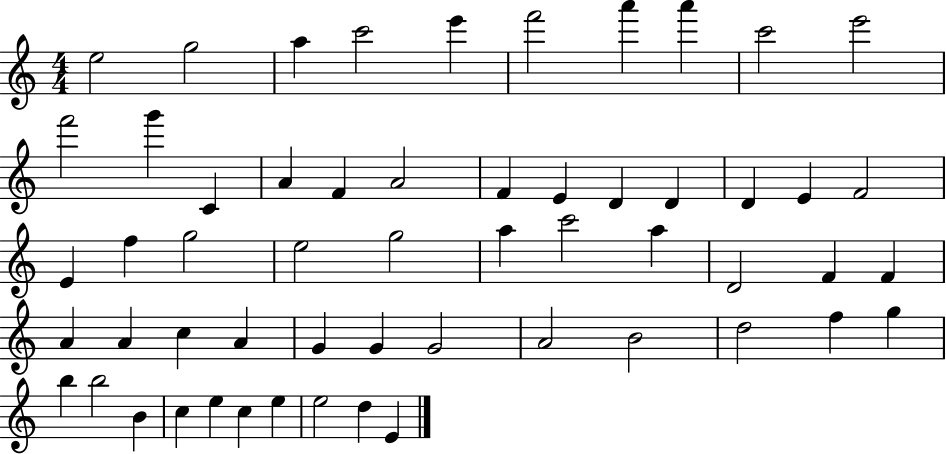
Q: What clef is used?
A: treble